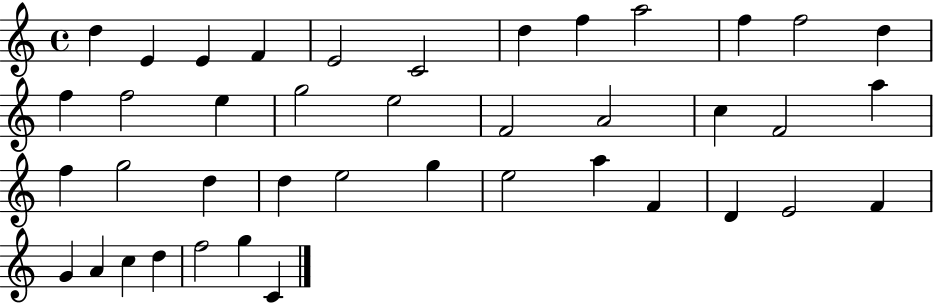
D5/q E4/q E4/q F4/q E4/h C4/h D5/q F5/q A5/h F5/q F5/h D5/q F5/q F5/h E5/q G5/h E5/h F4/h A4/h C5/q F4/h A5/q F5/q G5/h D5/q D5/q E5/h G5/q E5/h A5/q F4/q D4/q E4/h F4/q G4/q A4/q C5/q D5/q F5/h G5/q C4/q